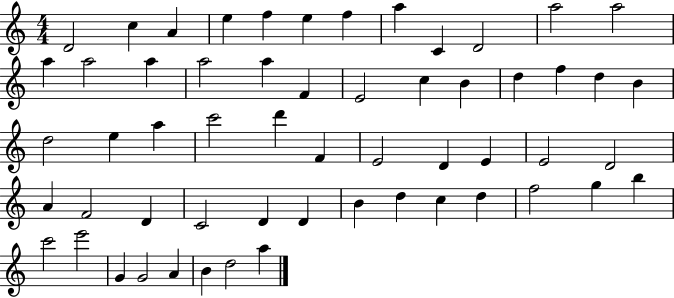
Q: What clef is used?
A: treble